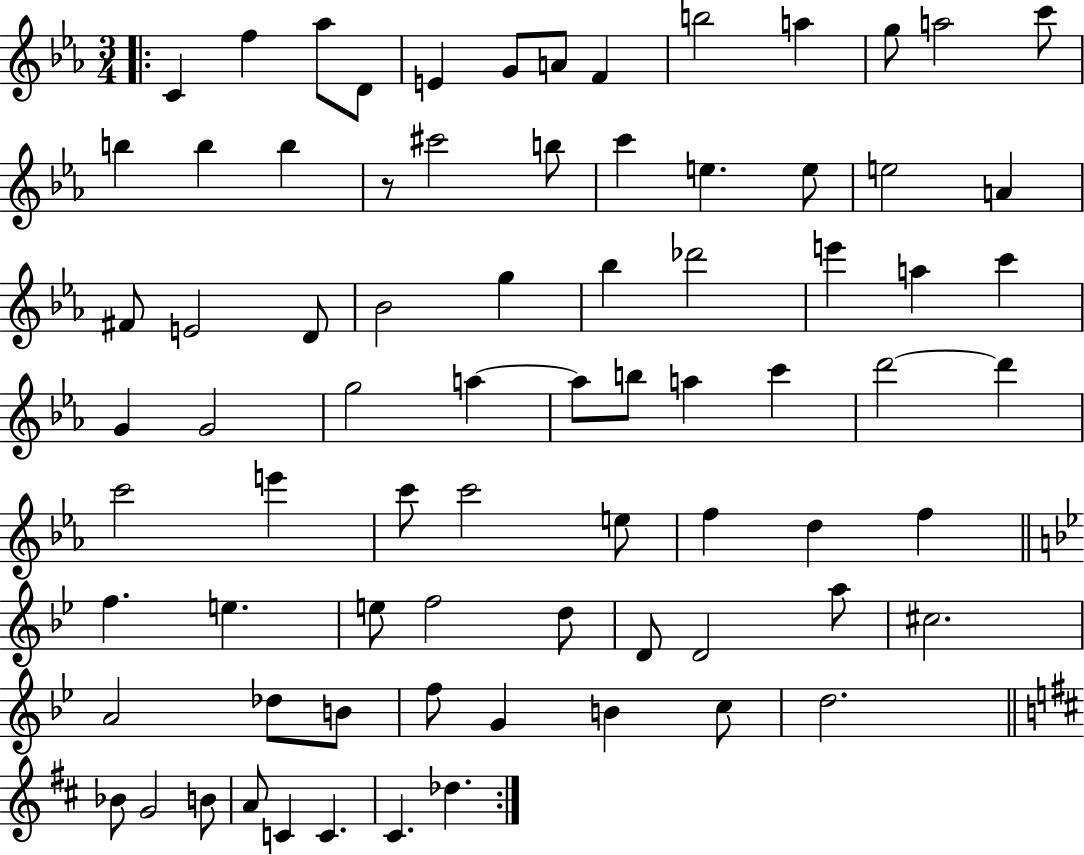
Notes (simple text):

C4/q F5/q Ab5/e D4/e E4/q G4/e A4/e F4/q B5/h A5/q G5/e A5/h C6/e B5/q B5/q B5/q R/e C#6/h B5/e C6/q E5/q. E5/e E5/h A4/q F#4/e E4/h D4/e Bb4/h G5/q Bb5/q Db6/h E6/q A5/q C6/q G4/q G4/h G5/h A5/q A5/e B5/e A5/q C6/q D6/h D6/q C6/h E6/q C6/e C6/h E5/e F5/q D5/q F5/q F5/q. E5/q. E5/e F5/h D5/e D4/e D4/h A5/e C#5/h. A4/h Db5/e B4/e F5/e G4/q B4/q C5/e D5/h. Bb4/e G4/h B4/e A4/e C4/q C4/q. C#4/q. Db5/q.